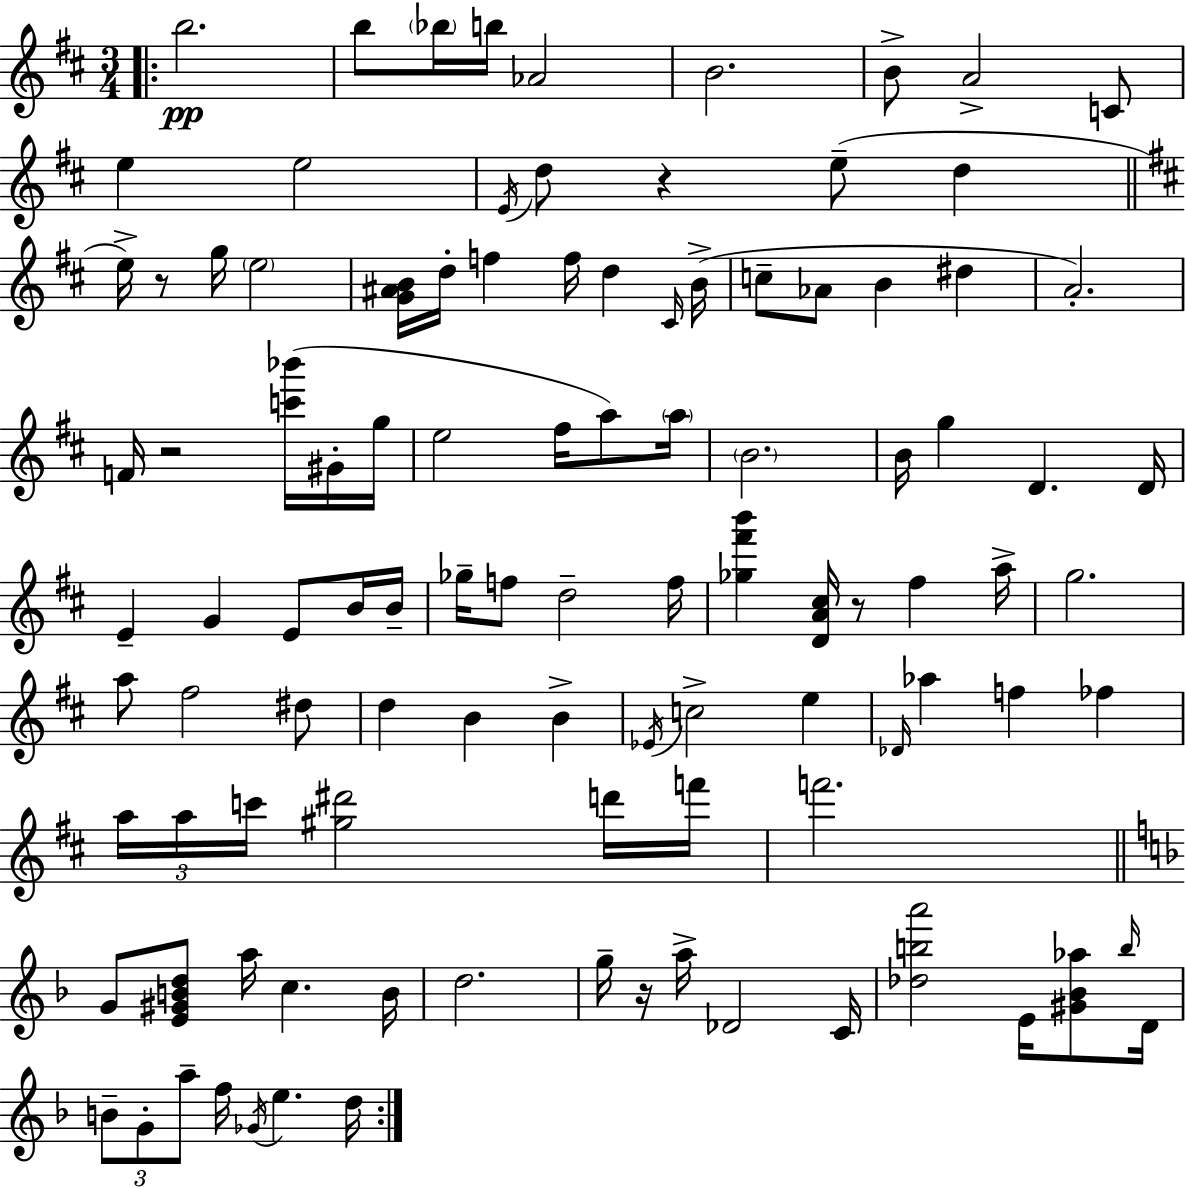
X:1
T:
M:3/4
L:1/8
K:D
|: !pp!b6 | b _b/2 =b/2 _A4 | B6 | !accent!B !accent!A4 =C |
e2 e4 | {/E/2} d z2 (!tenuto!e d2 ||
K:D
!accent!e/2) z g/2 e4 | [G^AB]/2 .d/2 =f2 =f/2 d2 {C/2} (!accent!B/2 | !tenuto!=c _A B2 ^d2 | .A6) |
=F/2 z4 ([=c'_b']/2 .^G/2 =g/2 | e4 f/2 a) a/2 | B6 | B/2 g2 D3 D/2 |
!tenuto!E2 G2 E B/2 !tenuto!B/2 | !tenuto!_g/2 =f !tenuto!d4 =f/2 | [_gf'b']2 [DAc]/2 z f2 !accent!a/2 | g6 |
a f4 ^d | d2 B2 !accent!B2 | {/_E/2} !accent!=c4 =e2 | {_D/2} _a2 =f2 _f2 |
(3a/2 a/2 =c'/2 [^g^d']4 =d'/2 =f'/2 | =f'6 ||
K:F
G [E^G=Bd] a/2 c3 =B/2 | d6 | !tenuto!g/2 z/2 !accent!a/2 _D4 C/2 | [_d=ba']4 E/2 [^G_B_a] {=b/2} =D/2 |
(3!tenuto!=B .G !tenuto!a f/2 {/_G/2} e3 d/2 :|